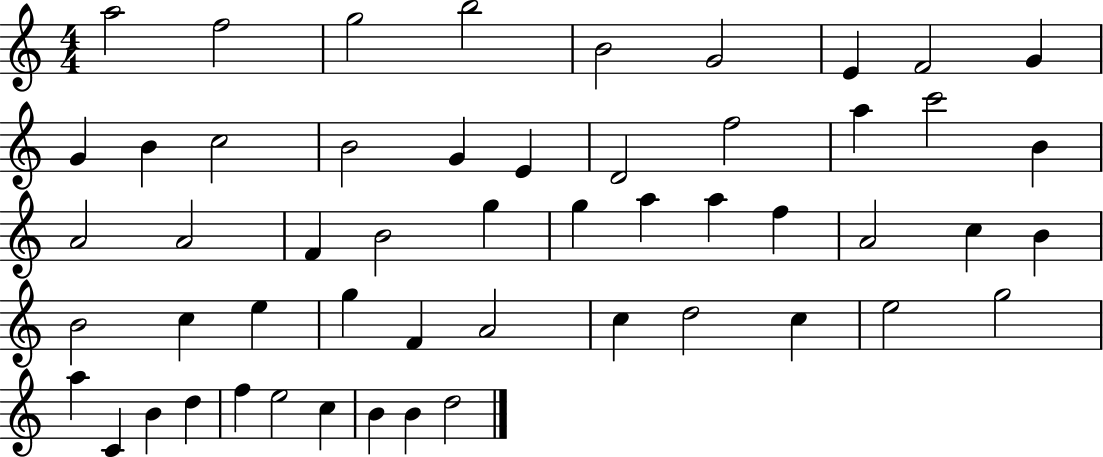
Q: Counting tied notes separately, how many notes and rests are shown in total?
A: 53